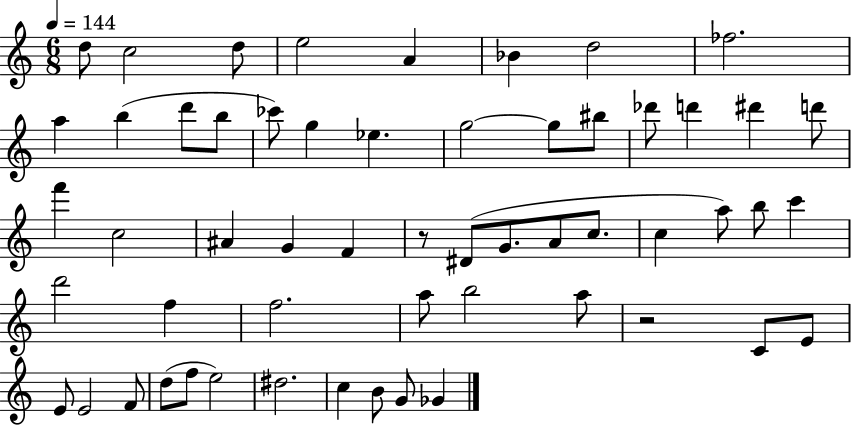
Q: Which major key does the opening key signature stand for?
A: C major